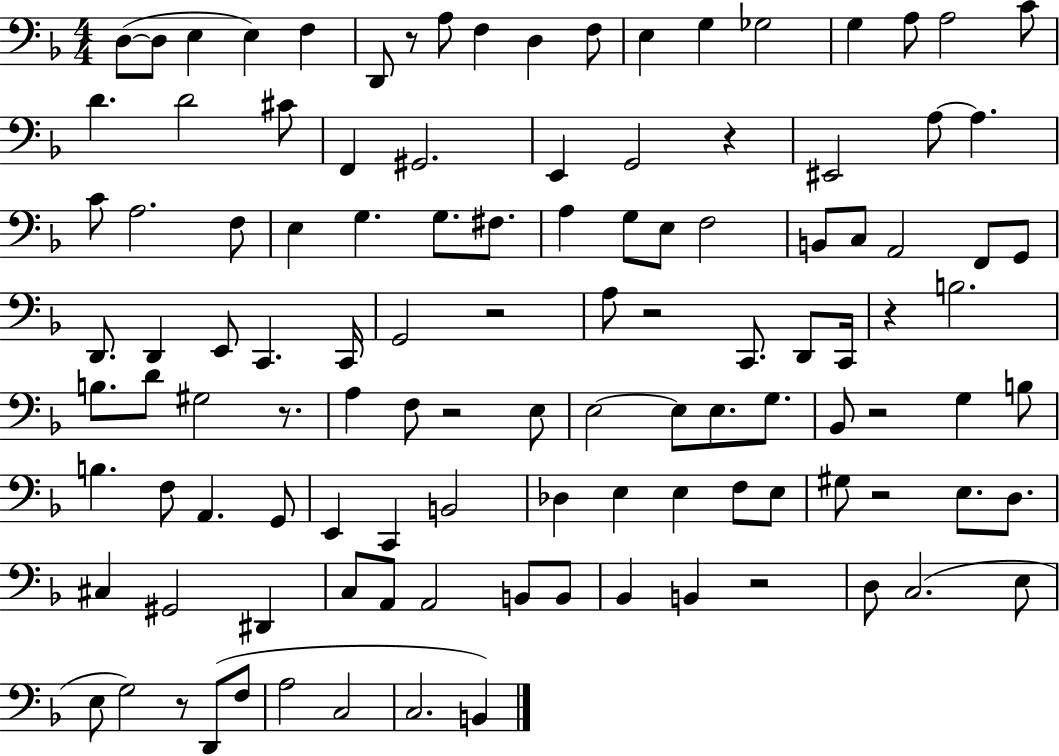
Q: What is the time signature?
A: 4/4